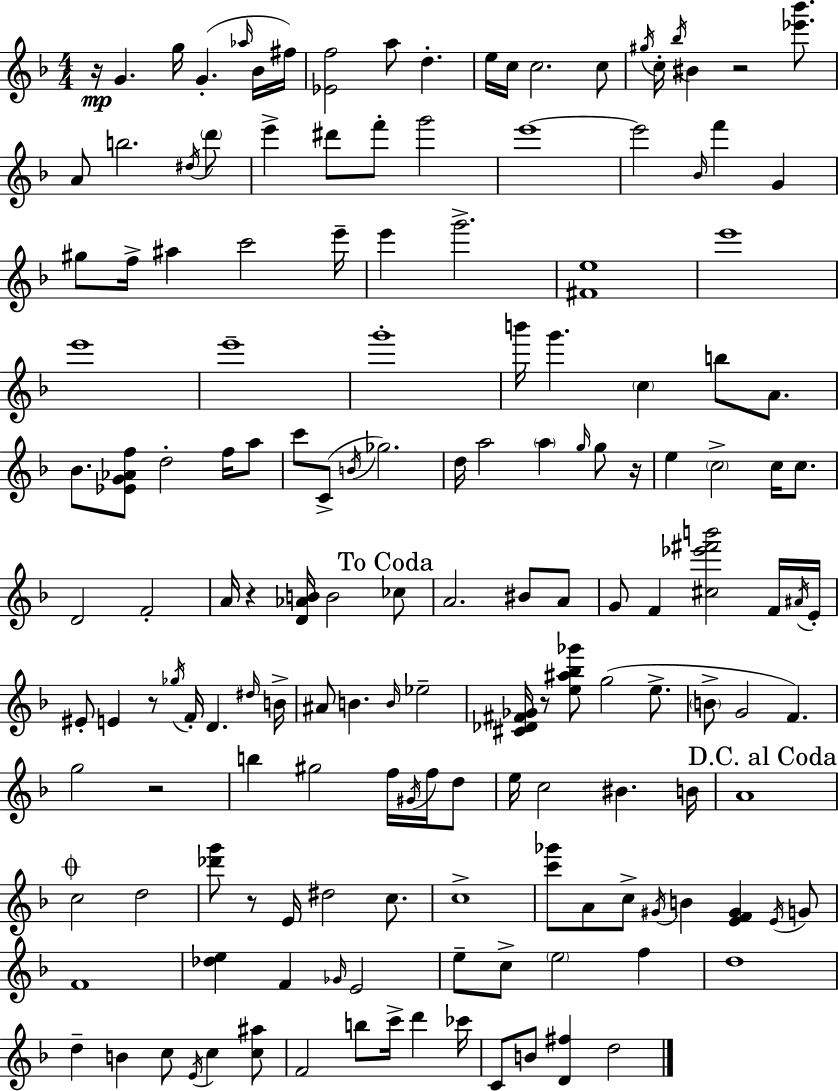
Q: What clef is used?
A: treble